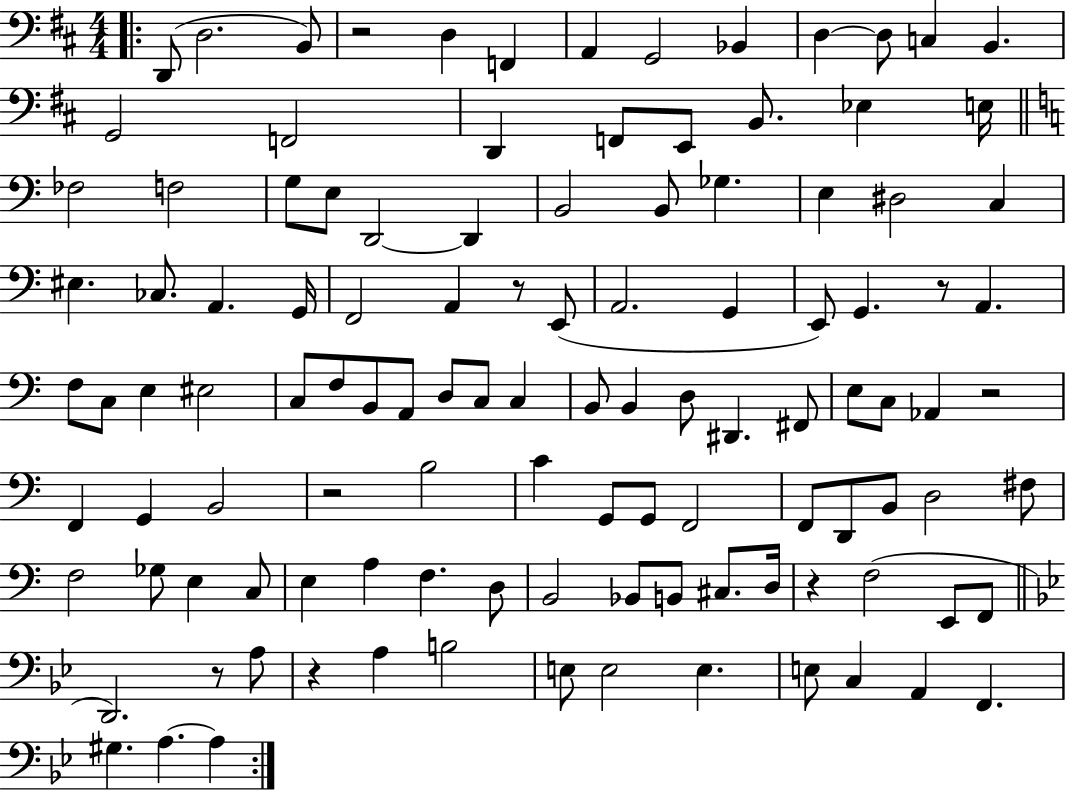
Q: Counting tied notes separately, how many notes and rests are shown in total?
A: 114